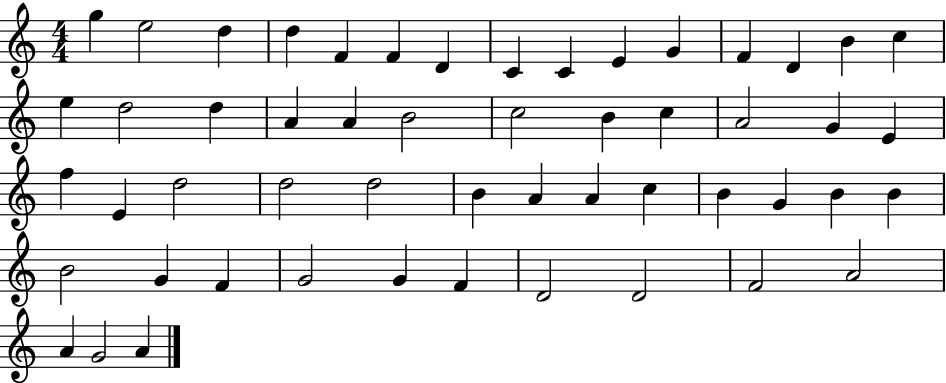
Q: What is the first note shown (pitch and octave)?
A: G5